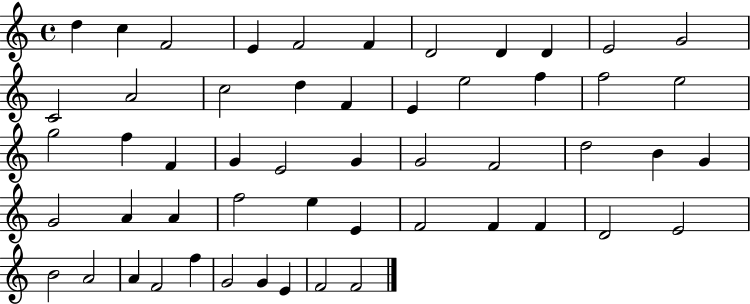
X:1
T:
M:C
L:1/8
K:C
d2 c2 F4 | E2 F4 F2 | D4 D2 D2 | E4 G4 |
C4 A4 | c4 d2 F2 | E2 e4 f2 | f4 e4 |
g4 f2 F2 | G2 E4 G2 | G4 F4 | d4 B2 G2 |
G4 A2 A2 | f4 e2 E2 | F4 F2 F2 | D4 E4 |
B4 A4 | A2 F4 f2 | G4 G2 E2 | F4 F4 |]